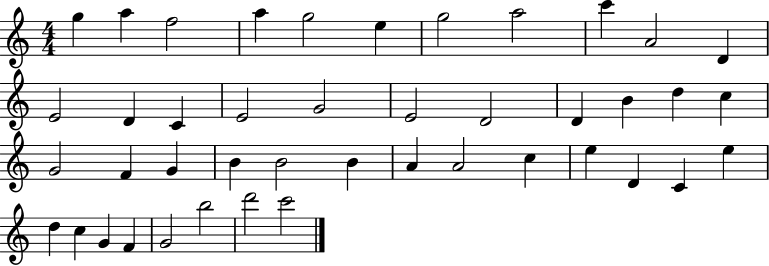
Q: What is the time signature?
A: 4/4